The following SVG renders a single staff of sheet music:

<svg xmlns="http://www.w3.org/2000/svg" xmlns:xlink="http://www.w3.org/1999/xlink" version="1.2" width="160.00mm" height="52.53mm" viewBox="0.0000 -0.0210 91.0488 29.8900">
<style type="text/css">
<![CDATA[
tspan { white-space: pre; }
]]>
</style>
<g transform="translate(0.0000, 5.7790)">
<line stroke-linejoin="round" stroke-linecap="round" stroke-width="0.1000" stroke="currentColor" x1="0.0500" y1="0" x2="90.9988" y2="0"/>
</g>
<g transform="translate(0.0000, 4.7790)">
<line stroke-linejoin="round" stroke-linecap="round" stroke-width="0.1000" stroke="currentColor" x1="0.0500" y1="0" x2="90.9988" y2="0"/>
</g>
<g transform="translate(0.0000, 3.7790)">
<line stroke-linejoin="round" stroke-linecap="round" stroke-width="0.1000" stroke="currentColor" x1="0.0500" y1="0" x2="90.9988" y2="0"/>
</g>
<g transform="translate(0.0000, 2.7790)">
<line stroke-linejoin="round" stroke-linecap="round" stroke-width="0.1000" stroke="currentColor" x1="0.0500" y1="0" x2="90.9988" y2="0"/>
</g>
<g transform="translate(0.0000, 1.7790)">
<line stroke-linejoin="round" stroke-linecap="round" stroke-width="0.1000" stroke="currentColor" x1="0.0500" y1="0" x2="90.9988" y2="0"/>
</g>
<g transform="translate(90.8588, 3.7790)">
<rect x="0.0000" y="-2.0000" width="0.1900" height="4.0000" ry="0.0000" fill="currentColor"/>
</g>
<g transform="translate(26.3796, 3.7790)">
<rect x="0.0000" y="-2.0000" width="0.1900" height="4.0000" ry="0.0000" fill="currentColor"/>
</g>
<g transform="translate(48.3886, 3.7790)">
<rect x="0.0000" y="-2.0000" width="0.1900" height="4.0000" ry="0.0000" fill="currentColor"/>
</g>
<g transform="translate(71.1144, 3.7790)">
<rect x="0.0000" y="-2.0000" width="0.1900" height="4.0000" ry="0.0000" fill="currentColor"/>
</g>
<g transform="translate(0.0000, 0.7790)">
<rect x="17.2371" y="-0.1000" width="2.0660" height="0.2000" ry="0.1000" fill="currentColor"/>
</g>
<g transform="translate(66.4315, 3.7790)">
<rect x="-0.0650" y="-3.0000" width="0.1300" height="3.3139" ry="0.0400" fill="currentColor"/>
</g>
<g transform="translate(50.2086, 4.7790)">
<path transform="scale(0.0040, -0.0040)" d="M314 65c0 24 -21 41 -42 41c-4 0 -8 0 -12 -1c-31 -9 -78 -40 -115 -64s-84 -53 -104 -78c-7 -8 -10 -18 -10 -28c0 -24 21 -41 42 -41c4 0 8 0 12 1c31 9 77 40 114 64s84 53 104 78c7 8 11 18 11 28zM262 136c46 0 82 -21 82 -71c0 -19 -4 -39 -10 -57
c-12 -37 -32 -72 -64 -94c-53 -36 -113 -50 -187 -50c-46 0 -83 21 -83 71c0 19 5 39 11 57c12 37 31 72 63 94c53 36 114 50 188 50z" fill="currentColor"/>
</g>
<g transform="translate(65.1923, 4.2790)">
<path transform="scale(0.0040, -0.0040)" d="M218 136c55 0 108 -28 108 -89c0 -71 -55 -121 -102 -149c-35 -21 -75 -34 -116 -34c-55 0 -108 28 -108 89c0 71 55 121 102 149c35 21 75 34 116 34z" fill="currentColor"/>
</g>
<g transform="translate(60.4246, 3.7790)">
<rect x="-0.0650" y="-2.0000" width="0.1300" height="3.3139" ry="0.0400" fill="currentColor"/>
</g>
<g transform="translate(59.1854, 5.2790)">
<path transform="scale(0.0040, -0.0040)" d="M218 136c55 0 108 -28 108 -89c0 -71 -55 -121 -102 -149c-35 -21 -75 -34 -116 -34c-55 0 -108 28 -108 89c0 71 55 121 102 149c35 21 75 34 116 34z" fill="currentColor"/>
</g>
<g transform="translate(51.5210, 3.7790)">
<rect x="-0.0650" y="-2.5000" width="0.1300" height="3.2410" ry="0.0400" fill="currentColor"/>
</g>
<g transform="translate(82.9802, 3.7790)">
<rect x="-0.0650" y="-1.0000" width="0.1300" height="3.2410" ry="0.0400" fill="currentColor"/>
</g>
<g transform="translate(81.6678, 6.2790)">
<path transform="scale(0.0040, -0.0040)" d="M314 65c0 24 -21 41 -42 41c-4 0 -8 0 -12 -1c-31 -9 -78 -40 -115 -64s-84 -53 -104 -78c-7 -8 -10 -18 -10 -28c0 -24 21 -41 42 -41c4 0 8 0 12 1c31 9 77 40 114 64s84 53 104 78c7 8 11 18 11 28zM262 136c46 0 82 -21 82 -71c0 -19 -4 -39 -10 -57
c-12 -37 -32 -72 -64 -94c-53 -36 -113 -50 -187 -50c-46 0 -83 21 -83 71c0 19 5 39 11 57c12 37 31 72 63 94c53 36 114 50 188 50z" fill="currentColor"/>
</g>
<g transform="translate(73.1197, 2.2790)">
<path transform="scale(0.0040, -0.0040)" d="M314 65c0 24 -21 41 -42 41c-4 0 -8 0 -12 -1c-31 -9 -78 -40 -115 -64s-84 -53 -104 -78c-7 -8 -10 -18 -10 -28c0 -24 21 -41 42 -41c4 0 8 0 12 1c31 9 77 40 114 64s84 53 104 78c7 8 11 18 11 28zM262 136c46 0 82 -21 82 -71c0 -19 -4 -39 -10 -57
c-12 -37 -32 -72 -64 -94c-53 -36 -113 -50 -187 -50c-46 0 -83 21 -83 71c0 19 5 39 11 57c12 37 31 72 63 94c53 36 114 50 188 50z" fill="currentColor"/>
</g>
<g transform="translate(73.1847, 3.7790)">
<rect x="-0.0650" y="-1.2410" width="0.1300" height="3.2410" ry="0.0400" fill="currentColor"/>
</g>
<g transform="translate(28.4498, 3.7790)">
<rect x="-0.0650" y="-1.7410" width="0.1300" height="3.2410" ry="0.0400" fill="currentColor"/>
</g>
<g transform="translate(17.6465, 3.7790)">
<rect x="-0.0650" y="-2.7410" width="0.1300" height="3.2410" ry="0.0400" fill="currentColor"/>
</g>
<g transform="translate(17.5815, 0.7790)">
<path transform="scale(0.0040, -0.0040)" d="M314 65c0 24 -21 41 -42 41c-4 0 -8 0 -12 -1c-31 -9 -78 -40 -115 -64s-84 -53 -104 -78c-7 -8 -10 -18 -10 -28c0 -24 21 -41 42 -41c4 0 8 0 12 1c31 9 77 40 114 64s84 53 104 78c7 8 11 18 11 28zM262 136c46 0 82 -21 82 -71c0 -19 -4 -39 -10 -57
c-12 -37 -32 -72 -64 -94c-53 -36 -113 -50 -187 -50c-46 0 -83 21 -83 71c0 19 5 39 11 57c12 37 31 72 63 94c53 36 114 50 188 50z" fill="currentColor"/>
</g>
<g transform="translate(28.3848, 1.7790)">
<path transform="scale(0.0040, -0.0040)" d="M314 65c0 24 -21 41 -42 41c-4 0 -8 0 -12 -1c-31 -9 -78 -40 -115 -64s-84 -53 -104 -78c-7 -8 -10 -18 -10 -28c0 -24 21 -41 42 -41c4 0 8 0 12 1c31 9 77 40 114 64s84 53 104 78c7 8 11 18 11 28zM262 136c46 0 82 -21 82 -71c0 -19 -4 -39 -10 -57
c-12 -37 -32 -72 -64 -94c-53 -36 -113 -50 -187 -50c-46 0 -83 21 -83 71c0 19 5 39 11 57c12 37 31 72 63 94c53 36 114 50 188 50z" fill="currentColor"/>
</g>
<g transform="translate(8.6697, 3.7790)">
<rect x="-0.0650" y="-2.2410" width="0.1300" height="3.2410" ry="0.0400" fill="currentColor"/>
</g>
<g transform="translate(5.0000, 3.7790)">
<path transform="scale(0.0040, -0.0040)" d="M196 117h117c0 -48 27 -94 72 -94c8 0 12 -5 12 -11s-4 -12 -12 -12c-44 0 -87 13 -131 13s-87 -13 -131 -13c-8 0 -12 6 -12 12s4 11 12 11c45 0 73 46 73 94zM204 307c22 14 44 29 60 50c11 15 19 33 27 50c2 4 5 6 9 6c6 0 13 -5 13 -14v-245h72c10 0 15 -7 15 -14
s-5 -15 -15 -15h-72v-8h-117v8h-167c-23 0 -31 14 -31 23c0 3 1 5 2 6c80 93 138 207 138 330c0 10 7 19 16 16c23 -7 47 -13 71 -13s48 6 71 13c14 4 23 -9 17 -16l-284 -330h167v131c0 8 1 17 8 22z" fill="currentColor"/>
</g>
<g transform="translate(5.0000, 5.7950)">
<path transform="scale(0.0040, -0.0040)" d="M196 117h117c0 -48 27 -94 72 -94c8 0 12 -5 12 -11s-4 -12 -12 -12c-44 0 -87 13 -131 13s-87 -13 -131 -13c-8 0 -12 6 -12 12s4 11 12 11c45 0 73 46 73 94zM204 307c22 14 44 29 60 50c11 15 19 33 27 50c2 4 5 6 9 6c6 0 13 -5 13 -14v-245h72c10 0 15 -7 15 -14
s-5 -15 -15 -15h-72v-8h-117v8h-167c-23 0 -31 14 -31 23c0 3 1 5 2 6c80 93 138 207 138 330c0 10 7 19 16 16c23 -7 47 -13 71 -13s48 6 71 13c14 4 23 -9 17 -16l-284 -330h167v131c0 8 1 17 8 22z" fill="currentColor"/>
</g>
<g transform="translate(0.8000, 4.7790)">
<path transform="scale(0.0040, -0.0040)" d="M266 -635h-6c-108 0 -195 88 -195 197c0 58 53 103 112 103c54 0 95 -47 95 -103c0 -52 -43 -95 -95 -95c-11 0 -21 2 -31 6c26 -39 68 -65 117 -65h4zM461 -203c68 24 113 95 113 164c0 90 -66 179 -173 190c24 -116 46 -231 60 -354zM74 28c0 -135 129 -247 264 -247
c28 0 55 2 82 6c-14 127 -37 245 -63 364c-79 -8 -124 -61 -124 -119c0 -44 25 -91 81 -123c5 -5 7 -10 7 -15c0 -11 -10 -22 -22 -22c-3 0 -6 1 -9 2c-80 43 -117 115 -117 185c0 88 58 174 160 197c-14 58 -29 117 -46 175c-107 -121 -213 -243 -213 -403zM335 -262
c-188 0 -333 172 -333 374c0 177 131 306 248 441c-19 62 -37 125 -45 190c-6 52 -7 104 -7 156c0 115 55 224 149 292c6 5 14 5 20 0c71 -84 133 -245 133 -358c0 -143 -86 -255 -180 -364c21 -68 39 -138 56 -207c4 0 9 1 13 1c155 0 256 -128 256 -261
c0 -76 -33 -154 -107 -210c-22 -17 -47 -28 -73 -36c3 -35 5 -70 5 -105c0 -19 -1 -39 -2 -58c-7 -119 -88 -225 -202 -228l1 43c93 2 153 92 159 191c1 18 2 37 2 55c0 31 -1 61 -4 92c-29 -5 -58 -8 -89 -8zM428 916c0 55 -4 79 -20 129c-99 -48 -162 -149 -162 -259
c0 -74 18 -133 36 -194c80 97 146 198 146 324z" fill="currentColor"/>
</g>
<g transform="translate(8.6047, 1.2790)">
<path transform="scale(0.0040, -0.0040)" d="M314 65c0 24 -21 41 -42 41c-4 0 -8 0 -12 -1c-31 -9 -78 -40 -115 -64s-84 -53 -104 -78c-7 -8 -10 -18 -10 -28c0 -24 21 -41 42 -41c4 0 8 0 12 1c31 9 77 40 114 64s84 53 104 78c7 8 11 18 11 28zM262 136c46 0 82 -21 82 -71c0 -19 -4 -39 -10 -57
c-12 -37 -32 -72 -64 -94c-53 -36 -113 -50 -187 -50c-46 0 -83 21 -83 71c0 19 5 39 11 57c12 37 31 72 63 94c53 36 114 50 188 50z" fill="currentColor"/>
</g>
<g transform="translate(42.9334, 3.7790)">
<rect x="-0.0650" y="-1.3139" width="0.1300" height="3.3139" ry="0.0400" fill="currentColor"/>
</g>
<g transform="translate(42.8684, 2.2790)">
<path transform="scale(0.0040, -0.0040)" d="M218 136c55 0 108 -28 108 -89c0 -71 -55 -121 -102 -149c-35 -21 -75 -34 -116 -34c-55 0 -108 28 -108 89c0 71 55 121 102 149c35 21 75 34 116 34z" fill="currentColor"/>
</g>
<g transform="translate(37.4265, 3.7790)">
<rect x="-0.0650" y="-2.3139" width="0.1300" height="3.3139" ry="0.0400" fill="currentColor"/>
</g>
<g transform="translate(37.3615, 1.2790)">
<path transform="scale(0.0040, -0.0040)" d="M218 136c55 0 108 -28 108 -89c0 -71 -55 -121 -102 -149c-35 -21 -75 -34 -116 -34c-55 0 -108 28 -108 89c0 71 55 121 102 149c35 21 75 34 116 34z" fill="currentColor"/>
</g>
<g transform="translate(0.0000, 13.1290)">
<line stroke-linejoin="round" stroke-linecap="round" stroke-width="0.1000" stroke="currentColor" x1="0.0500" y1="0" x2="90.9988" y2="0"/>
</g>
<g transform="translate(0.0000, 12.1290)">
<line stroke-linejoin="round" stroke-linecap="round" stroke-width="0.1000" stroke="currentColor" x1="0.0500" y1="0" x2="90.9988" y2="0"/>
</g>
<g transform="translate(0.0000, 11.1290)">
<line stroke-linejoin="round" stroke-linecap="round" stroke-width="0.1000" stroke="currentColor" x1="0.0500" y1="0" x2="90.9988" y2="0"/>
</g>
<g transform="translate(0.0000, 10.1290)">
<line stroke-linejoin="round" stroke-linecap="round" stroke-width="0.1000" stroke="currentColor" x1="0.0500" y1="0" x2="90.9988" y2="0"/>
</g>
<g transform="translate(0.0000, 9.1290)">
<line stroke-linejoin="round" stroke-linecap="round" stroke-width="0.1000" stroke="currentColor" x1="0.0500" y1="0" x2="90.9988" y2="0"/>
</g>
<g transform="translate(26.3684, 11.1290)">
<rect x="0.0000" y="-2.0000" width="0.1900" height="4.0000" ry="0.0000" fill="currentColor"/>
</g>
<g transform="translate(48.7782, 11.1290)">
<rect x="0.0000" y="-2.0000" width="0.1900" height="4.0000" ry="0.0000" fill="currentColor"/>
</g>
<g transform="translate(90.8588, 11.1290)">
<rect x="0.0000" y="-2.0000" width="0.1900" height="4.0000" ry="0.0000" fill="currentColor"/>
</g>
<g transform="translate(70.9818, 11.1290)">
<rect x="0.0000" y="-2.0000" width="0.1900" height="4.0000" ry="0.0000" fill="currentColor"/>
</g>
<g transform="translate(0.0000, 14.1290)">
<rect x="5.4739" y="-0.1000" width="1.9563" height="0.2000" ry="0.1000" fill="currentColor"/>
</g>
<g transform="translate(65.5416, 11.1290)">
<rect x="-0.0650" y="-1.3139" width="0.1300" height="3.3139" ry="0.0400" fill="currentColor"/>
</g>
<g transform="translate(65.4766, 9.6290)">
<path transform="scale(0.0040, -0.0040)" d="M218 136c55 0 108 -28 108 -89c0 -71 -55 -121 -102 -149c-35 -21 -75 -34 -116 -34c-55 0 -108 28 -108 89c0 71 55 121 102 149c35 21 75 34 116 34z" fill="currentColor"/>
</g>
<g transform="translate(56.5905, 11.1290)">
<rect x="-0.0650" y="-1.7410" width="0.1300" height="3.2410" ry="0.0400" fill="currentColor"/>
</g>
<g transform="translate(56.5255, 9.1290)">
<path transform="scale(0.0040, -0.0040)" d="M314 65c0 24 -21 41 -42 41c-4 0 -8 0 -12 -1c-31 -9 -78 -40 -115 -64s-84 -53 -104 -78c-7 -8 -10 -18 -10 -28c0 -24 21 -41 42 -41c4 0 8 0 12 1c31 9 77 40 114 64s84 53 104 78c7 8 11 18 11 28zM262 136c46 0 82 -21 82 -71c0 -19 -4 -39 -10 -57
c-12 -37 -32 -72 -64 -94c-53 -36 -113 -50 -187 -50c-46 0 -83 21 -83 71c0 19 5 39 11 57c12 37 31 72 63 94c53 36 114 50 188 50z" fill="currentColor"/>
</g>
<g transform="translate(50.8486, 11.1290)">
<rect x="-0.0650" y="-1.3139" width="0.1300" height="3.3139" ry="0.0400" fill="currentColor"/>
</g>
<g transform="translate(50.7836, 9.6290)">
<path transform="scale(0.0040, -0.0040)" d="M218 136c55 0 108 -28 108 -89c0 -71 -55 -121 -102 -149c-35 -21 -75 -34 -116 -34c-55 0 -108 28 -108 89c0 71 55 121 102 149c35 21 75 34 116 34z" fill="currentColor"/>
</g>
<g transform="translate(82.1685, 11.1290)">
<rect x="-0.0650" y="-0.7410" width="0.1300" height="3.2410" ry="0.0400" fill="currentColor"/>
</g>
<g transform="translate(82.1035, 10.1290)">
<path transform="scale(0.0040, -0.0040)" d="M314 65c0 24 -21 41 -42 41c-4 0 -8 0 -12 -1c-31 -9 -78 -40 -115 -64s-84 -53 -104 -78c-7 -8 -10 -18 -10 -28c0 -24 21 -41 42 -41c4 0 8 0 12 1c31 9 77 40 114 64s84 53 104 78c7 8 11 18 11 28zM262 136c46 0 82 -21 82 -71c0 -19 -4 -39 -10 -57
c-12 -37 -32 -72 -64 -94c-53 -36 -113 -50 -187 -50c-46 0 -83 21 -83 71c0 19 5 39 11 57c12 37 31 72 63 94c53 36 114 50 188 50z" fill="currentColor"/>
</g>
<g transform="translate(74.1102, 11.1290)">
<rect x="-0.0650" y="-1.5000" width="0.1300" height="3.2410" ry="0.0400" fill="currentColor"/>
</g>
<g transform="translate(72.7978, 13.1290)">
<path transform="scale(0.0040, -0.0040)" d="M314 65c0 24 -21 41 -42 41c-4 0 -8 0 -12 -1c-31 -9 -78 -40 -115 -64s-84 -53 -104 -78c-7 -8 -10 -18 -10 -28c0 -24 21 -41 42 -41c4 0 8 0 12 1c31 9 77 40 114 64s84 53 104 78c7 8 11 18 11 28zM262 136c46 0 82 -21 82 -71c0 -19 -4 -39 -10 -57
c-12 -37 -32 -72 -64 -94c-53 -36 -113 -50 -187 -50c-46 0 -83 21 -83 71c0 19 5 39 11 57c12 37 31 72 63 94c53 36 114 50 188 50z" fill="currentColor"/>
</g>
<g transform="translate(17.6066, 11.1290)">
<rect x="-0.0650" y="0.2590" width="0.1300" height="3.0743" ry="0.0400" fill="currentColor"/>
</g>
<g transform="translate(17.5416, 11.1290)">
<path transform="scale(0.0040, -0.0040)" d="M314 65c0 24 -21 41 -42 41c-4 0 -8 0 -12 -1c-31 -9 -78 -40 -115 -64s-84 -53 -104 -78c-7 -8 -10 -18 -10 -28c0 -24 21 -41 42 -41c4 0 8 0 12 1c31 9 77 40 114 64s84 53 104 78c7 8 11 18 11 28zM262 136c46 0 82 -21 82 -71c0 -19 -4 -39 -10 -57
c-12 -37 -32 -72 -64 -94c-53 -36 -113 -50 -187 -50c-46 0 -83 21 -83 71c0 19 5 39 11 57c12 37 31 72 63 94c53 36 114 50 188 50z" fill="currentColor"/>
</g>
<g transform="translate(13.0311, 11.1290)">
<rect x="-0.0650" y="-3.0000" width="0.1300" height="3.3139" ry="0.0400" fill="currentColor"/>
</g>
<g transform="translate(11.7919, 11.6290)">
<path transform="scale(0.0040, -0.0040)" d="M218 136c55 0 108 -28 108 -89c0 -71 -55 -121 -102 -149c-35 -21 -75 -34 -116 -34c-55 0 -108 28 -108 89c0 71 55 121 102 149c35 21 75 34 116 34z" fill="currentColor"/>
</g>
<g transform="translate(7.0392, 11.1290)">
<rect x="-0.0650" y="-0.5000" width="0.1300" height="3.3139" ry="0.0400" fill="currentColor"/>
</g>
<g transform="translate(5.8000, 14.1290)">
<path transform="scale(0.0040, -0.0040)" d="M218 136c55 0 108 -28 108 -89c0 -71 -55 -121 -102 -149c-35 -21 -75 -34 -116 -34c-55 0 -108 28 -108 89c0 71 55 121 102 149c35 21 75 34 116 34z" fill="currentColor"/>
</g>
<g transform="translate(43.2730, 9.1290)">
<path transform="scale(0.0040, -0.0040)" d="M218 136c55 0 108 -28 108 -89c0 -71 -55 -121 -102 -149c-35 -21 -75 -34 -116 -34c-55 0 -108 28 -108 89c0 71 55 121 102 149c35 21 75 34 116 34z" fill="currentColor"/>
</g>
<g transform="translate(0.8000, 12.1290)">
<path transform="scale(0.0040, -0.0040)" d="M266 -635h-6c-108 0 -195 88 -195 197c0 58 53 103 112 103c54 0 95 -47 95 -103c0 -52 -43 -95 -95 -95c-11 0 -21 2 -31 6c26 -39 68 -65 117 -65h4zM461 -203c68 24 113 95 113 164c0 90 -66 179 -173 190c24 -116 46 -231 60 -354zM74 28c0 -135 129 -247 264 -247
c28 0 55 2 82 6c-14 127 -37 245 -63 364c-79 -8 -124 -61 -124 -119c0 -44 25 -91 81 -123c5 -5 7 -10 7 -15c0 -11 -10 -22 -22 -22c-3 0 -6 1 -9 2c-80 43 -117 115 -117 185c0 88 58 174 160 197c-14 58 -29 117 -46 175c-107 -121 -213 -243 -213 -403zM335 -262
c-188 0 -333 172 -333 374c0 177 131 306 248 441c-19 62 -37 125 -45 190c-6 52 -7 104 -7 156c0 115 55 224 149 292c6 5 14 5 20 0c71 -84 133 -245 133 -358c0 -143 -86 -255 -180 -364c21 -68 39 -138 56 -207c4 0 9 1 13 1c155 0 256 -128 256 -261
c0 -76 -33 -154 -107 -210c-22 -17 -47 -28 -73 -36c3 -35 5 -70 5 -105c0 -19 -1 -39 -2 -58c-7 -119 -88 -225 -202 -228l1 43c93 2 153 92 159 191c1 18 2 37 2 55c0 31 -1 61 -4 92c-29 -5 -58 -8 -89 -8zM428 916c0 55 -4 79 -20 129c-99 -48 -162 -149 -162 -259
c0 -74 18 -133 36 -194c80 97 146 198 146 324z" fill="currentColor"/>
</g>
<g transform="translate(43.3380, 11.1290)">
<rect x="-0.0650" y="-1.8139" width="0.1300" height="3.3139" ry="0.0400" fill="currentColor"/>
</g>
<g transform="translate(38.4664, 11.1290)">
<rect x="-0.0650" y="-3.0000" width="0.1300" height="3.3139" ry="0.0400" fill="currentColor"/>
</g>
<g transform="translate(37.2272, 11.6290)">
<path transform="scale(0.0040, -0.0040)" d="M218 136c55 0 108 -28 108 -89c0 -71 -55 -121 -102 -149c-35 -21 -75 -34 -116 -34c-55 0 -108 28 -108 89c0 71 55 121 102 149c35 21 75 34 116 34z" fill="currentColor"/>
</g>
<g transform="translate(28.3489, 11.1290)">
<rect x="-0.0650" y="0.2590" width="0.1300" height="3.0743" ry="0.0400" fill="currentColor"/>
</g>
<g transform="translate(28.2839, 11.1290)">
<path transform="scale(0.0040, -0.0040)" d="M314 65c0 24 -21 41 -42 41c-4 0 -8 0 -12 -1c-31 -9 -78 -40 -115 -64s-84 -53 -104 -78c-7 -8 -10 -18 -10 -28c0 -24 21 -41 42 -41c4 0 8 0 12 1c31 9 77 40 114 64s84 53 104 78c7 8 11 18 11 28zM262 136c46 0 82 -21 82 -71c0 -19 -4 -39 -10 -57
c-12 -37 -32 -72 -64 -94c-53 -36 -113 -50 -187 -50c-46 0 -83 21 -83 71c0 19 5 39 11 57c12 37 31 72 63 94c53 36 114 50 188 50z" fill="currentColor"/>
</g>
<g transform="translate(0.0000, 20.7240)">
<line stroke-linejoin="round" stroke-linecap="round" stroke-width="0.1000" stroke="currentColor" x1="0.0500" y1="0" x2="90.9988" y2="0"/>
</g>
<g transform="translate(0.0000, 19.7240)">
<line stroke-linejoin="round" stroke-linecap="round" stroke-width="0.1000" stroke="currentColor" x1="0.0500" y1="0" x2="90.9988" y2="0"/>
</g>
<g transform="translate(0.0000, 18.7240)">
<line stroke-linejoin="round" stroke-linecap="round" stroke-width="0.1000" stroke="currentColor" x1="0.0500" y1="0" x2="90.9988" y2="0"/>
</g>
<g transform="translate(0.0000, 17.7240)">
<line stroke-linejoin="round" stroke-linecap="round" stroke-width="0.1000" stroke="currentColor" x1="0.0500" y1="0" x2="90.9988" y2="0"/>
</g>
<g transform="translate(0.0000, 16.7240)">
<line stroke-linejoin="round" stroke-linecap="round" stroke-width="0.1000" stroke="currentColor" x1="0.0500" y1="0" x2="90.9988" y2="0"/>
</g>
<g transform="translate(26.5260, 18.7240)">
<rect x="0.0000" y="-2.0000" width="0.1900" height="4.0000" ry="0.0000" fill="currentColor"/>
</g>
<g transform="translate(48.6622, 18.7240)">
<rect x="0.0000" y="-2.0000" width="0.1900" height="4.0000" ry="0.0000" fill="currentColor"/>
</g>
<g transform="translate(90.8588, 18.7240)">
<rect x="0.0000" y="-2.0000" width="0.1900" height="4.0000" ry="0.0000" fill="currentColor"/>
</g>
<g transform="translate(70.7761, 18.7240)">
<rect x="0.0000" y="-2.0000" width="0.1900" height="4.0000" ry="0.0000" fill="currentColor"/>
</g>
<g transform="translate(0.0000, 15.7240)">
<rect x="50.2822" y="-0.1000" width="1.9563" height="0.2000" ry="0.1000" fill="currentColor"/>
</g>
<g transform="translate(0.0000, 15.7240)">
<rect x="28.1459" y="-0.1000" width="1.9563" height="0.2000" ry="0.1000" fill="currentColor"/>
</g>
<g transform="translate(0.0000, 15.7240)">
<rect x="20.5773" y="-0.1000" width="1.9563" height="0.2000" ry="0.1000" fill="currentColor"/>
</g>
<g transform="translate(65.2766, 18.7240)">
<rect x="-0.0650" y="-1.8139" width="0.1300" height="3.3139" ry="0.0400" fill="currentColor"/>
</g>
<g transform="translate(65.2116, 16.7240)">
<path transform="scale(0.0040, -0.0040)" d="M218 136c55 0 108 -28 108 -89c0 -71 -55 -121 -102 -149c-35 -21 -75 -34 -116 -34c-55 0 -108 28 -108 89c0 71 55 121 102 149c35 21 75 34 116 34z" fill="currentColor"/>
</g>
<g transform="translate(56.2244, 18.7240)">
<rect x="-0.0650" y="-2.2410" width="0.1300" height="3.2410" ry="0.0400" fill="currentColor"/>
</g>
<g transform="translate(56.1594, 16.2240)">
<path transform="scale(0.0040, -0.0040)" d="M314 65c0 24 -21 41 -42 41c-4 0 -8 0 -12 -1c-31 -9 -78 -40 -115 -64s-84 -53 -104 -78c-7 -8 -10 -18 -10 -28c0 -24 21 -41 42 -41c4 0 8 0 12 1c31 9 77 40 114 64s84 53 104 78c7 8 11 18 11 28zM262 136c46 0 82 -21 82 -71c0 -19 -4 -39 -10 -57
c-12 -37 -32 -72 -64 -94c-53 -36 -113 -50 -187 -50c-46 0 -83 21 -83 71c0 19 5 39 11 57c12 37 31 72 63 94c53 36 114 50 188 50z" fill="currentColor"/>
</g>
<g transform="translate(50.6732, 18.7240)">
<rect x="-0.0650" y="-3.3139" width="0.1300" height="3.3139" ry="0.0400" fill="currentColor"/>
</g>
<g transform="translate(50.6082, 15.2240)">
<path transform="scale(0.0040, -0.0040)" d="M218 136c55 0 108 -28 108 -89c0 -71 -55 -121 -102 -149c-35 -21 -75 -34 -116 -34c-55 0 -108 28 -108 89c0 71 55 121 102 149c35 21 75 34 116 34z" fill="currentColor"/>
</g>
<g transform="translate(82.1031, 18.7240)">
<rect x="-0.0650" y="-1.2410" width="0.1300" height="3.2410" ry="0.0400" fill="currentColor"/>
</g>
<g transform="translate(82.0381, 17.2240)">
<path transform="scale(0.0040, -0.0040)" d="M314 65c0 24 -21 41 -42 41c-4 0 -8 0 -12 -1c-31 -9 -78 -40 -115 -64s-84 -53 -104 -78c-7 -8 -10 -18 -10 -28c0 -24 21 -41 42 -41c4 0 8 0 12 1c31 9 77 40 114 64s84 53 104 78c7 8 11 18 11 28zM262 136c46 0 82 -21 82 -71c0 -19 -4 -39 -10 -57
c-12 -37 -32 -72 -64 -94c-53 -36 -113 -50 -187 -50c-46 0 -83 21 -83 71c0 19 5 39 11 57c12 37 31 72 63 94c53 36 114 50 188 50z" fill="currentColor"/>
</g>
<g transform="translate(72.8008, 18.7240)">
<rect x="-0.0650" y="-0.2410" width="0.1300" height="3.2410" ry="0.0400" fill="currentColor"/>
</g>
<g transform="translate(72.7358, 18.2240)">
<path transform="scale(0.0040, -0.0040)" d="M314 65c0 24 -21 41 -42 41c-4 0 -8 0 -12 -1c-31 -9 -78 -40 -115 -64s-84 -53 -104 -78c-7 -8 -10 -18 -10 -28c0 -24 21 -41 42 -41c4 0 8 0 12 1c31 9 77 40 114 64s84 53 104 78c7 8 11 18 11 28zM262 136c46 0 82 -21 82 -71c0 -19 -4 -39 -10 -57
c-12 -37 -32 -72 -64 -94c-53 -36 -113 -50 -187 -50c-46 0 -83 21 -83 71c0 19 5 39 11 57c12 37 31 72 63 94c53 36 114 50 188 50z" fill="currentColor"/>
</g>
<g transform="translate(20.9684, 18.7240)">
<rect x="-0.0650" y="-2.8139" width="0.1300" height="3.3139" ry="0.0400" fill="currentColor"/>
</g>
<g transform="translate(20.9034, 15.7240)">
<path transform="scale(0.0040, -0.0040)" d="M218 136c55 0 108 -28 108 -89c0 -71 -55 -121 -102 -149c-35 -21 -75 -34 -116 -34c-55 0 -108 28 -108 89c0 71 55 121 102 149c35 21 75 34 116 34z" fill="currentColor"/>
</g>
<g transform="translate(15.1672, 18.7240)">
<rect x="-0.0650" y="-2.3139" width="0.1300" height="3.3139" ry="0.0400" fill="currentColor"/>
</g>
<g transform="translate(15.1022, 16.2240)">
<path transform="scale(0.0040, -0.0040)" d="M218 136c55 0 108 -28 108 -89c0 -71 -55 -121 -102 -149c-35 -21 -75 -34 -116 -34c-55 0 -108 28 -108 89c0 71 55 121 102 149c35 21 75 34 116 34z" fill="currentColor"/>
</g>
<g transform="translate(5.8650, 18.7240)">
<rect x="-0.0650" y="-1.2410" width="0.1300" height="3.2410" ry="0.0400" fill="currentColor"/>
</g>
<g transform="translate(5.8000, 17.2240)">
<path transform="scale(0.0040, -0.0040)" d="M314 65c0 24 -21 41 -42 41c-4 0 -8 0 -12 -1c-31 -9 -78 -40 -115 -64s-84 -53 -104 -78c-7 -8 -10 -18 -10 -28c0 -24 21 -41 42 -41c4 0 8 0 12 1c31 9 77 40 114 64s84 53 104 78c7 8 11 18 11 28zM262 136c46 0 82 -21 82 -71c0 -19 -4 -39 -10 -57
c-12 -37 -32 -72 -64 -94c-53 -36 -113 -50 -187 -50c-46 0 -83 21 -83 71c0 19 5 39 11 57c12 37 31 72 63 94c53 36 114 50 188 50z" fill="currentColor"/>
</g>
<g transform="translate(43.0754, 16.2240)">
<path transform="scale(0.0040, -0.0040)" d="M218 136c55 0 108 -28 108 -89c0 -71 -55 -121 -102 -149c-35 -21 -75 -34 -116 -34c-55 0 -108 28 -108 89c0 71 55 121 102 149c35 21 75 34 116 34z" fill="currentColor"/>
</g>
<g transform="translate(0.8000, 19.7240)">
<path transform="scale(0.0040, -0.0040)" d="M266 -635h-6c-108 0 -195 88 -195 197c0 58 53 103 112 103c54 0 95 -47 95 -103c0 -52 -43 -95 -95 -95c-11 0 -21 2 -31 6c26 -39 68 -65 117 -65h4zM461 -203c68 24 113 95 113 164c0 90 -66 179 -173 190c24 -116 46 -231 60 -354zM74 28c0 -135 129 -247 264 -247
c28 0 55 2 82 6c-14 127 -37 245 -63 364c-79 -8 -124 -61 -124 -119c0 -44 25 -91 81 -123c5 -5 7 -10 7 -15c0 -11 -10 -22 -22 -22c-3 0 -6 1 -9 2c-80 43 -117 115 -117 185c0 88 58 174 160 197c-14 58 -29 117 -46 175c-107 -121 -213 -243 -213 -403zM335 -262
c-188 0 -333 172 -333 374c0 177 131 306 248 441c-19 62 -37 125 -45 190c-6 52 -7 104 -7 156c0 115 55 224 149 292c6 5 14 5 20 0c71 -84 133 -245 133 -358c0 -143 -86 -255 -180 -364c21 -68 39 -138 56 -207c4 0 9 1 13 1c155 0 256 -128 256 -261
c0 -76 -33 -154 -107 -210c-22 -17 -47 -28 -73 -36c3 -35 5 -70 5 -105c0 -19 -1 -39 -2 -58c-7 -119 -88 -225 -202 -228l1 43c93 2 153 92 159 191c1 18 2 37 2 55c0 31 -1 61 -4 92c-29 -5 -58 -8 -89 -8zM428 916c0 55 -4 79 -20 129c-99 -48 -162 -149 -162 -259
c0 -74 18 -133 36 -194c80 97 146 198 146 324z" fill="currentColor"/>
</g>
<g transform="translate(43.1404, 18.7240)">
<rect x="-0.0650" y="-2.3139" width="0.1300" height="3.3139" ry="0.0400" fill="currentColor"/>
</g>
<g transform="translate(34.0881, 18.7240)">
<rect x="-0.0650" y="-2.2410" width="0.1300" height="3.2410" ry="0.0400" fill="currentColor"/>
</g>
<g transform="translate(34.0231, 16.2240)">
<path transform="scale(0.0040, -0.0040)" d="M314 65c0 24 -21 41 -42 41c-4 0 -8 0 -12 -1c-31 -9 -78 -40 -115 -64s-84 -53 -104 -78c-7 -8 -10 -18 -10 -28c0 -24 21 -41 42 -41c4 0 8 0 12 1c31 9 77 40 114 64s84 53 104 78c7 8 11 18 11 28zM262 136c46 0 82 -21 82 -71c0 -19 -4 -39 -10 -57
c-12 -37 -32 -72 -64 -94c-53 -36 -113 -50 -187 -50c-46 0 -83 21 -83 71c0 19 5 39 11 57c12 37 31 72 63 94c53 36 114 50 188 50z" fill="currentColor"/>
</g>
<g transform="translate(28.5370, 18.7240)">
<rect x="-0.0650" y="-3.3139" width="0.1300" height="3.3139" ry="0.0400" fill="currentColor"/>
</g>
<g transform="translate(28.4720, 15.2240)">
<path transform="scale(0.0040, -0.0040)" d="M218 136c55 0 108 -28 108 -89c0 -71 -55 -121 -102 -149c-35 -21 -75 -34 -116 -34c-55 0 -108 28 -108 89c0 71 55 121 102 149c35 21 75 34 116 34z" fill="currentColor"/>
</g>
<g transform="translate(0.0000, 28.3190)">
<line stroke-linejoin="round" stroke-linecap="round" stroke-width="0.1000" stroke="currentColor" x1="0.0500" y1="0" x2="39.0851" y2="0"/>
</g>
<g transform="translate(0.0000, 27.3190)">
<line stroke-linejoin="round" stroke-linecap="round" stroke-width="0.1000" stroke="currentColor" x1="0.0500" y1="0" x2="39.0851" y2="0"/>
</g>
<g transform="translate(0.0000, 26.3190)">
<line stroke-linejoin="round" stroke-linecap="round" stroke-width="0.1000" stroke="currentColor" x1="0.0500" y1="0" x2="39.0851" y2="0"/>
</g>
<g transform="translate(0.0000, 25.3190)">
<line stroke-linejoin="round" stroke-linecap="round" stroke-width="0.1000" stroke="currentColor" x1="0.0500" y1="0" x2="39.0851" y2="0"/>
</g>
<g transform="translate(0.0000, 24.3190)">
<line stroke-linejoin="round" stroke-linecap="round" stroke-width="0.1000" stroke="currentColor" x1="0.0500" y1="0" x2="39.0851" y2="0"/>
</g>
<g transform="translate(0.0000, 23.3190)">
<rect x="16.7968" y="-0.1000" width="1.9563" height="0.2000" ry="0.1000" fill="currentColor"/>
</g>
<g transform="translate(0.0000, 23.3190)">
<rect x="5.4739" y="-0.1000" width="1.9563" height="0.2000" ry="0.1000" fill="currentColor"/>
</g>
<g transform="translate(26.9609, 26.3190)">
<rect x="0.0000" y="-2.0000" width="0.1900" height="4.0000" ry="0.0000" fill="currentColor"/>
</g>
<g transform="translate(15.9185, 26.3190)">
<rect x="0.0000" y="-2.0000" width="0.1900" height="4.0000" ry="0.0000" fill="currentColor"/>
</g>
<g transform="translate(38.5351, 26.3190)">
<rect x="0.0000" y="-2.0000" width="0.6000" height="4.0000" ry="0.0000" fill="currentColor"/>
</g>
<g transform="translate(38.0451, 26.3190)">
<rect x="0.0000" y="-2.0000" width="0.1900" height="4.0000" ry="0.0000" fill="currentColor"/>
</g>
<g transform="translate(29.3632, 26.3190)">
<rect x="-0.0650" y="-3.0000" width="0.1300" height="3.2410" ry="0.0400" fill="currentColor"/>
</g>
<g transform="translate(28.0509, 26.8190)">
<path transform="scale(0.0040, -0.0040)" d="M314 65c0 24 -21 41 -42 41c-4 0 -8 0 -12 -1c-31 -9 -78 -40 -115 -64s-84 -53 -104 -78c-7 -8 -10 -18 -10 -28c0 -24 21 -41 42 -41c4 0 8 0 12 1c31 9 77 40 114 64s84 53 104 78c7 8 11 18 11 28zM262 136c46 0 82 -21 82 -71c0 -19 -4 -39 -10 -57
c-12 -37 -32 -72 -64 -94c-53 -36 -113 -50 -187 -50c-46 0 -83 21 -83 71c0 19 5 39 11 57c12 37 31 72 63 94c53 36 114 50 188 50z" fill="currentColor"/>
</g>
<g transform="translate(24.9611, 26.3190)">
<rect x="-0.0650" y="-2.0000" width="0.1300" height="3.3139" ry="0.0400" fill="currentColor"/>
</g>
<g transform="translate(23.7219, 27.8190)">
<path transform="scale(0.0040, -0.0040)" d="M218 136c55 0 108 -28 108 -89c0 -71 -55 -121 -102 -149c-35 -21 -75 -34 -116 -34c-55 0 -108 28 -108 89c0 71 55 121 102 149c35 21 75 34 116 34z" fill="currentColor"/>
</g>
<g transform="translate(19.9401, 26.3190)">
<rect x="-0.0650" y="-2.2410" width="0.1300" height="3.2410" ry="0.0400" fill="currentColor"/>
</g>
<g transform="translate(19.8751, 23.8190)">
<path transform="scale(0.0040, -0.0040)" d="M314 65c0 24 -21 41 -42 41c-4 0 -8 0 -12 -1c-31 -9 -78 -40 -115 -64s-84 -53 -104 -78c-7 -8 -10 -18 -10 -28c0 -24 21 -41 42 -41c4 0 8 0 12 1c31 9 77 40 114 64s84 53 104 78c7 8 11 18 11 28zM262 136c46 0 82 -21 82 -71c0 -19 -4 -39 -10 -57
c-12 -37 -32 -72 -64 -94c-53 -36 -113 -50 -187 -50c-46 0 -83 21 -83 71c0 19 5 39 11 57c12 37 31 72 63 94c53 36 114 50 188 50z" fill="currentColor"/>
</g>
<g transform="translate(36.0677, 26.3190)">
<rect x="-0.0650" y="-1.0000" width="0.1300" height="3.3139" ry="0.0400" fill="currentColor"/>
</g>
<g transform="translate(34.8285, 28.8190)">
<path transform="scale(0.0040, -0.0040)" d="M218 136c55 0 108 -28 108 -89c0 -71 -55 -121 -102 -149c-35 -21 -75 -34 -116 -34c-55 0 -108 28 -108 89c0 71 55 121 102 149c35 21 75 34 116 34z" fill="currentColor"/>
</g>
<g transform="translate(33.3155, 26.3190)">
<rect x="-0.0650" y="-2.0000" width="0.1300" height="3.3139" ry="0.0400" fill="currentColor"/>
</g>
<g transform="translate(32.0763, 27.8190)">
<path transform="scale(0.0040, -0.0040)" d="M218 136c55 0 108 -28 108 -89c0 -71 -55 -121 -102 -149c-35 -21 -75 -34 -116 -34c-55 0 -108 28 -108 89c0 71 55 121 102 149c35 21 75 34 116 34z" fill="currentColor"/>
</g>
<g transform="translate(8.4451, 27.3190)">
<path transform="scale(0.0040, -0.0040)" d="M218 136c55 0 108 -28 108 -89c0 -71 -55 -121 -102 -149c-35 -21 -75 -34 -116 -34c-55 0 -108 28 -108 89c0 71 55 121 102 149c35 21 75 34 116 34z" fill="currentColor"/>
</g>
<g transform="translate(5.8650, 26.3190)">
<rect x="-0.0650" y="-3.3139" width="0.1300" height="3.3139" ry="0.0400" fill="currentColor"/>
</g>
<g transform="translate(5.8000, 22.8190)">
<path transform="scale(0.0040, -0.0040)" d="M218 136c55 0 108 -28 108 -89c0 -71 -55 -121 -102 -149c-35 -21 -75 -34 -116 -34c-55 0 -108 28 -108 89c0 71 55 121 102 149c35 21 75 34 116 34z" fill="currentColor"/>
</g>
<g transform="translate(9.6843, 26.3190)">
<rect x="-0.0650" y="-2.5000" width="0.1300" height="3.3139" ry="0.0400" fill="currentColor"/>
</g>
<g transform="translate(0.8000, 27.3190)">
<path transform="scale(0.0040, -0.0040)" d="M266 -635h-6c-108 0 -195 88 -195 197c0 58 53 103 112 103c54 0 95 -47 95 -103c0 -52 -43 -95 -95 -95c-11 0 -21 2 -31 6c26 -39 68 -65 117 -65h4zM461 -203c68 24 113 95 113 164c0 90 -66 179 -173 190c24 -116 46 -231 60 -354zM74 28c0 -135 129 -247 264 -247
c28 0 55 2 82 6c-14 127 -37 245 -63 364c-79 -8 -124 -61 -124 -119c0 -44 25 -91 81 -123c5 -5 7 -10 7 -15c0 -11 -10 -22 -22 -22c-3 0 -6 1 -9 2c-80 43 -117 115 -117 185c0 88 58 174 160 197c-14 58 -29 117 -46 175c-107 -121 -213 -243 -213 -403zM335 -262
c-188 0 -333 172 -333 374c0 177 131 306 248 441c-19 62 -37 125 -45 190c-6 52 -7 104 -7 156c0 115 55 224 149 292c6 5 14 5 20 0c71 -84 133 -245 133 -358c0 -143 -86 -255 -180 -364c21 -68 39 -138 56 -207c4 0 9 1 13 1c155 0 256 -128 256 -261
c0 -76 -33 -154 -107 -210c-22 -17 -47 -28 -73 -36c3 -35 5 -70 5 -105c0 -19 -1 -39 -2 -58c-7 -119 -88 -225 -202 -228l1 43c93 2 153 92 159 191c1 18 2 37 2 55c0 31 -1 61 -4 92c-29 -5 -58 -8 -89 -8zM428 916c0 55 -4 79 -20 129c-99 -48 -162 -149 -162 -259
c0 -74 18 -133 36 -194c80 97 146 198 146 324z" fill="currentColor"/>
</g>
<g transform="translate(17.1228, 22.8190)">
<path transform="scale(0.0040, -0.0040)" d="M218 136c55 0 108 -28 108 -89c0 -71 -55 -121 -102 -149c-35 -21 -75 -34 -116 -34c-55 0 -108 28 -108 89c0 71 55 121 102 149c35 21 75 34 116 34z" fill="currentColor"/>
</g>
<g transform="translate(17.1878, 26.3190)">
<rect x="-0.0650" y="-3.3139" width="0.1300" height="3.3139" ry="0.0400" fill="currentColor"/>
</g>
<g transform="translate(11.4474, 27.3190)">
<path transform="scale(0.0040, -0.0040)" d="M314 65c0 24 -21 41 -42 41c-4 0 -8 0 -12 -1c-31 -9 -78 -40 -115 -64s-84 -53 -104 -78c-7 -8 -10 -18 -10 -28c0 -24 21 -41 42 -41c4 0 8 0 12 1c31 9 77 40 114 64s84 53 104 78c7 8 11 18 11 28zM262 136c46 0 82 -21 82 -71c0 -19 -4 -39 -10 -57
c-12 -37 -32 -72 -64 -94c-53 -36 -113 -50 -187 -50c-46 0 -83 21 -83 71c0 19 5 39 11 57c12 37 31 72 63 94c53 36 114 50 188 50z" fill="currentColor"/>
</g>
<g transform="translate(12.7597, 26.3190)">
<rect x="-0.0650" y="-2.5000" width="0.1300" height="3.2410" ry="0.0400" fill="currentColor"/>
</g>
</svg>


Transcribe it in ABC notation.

X:1
T:
M:4/4
L:1/8
K:C
g4 a4 | f4 g2 e2 | G4 F2 A2 | e4 D4 |
C2 A2 B4 | B4 A2 f2 | e2 f4 e2 | E4 d4 |
e4 g2 a2 | b2 g4 g2 | b2 g4 f2 | c4 e4 |
b2 G2 G4 | b2 g4 F2 | A4 F2 D2 |]